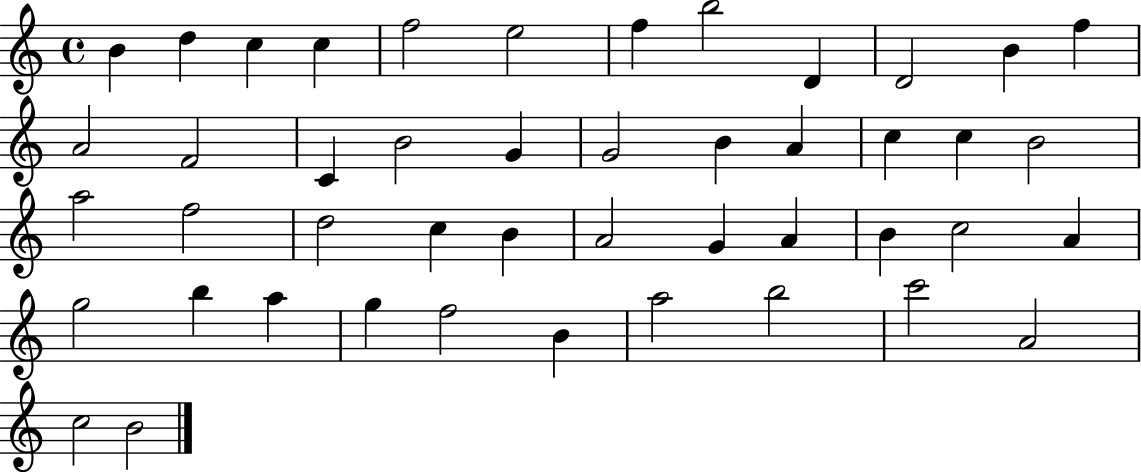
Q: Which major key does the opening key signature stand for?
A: C major